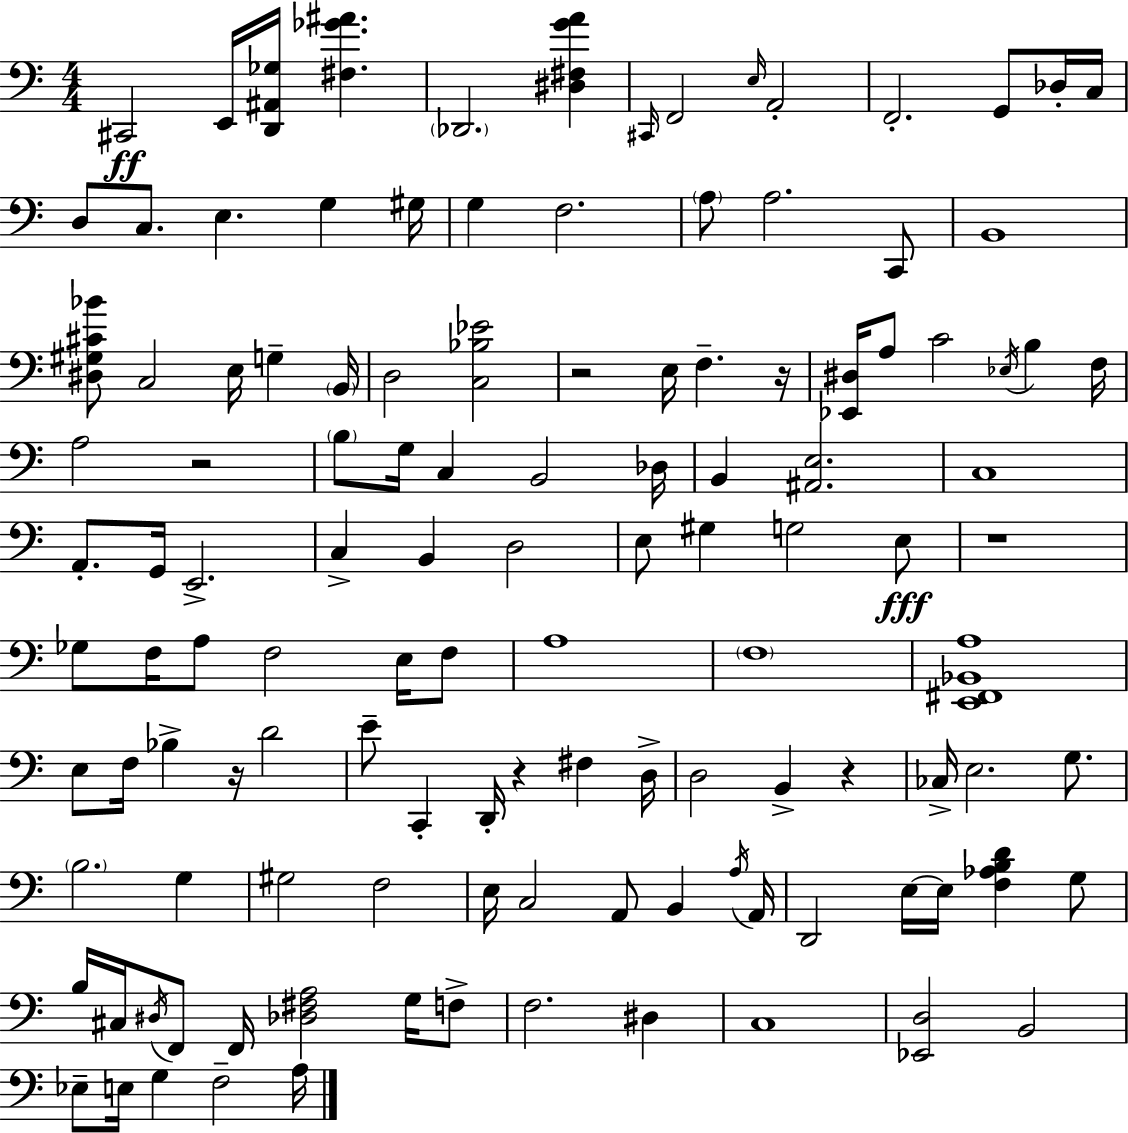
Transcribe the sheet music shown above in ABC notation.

X:1
T:
M:4/4
L:1/8
K:Am clef=bass
!ff!^C,,4 E,,/2 [D,,^A,,_G,]/2 [^F,_G^A]3 | _D,,6 [^D,^F,GA]2 | {^C,,/2} F,,4 {E,/2} .A,,4 | .F,,6 G,, ._D,/2 C,/2 |
D, C,3/2 E,3 G,2 ^G,/2 | G,2 F,6 | A, A,6 C,, | B,,8 |
[^D,^G,^C_B] =C,4 E,/2 !tenuto!=G,2 =B,,/2 | D,4 [C,_B,_E]4 | z4 E,/2 !tenuto!F,3 z/2 | [_E,,^D,]/2 A, C4 {/_E,/2} B,2 F,/2 |
A,4 z4 | B, G,/2 C,2 B,,4 _D,/2 | B,,2 [^A,,E,]6 | C,8 |
.A,,3/2 G,,/2 !accent!E,,6 | !accent!C,2 B,,2 D,4 | E, ^G,2 =G,4 !fff!E, | z8 |
_G, F,/2 A, F,4 E,/2 F, | A,8 | F,8 | [E,,^F,,_B,,A,]8 |
E, F,/2 !accent!_B,2 z/2 D4 | !tenuto!E .C,,2 .D,,/2 z2 ^F,2 !accent!D,/2 | D,4 !accent!B,,2 z2 | !accent!_C,/2 E,6 G,3/2 |
B,6 G,2 | ^G,4 F,4 | E,/2 C,4 A,, B,,2 {/A,/2} A,,/2 | D,,4 E,/2- E,/2 [F,_A,B,D]2 G, |
B,/2 ^C,/2 {/^D,/2} F,, F,,/2 [_D,^F,A,]4 G,/2 !accent!=F, | F,6 ^D,2 | C,8 | [_E,,D,]4 B,,4 |
!tenuto!_E, =E,/2 G,2 !tenuto!F,4 A,/2 |]